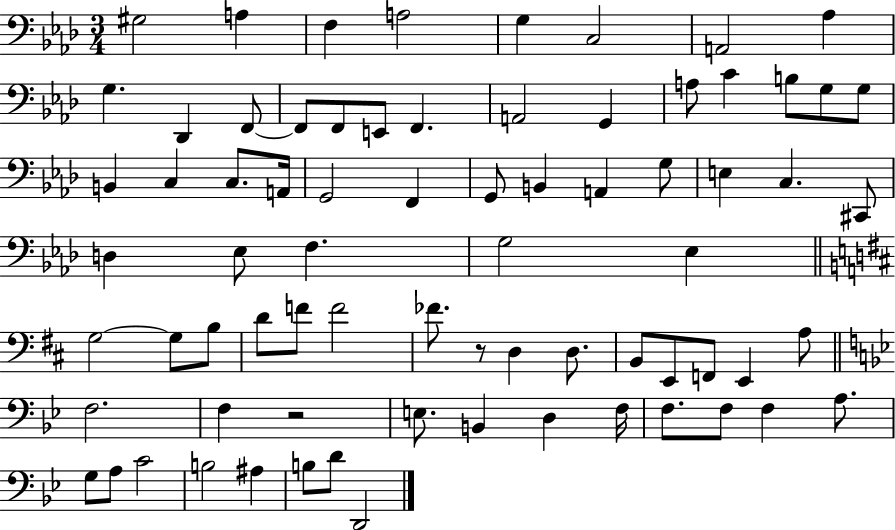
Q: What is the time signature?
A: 3/4